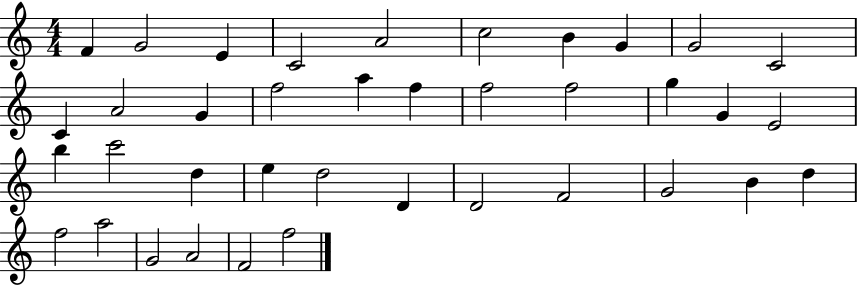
F4/q G4/h E4/q C4/h A4/h C5/h B4/q G4/q G4/h C4/h C4/q A4/h G4/q F5/h A5/q F5/q F5/h F5/h G5/q G4/q E4/h B5/q C6/h D5/q E5/q D5/h D4/q D4/h F4/h G4/h B4/q D5/q F5/h A5/h G4/h A4/h F4/h F5/h